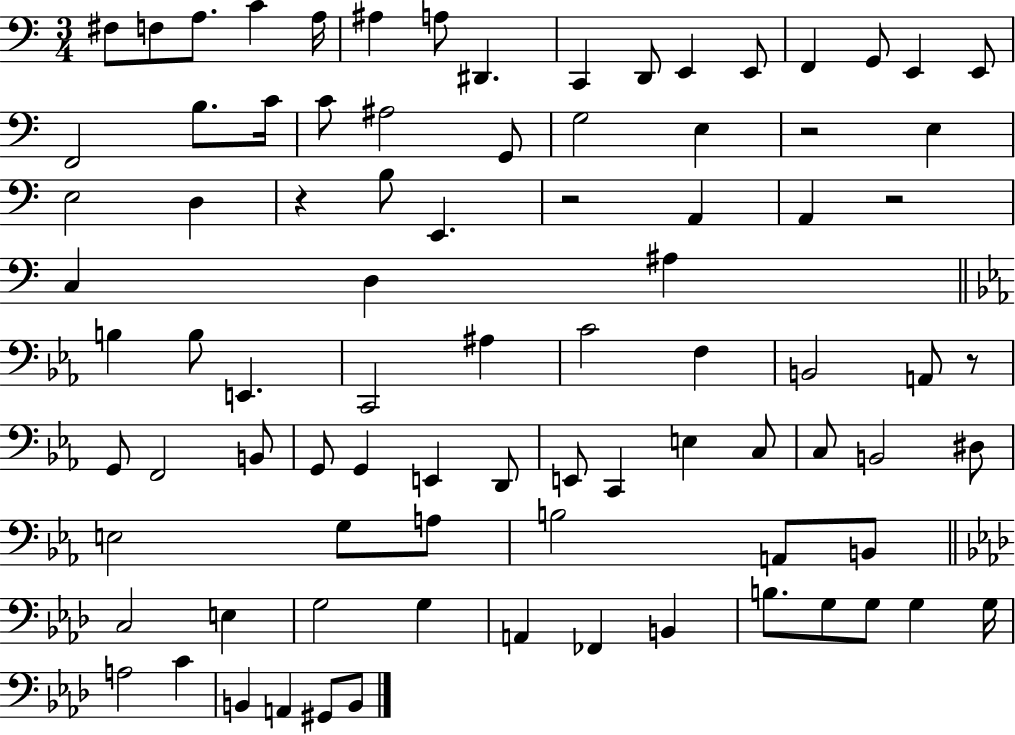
{
  \clef bass
  \numericTimeSignature
  \time 3/4
  \key c \major
  fis8 f8 a8. c'4 a16 | ais4 a8 dis,4. | c,4 d,8 e,4 e,8 | f,4 g,8 e,4 e,8 | \break f,2 b8. c'16 | c'8 ais2 g,8 | g2 e4 | r2 e4 | \break e2 d4 | r4 b8 e,4. | r2 a,4 | a,4 r2 | \break c4 d4 ais4 | \bar "||" \break \key c \minor b4 b8 e,4. | c,2 ais4 | c'2 f4 | b,2 a,8 r8 | \break g,8 f,2 b,8 | g,8 g,4 e,4 d,8 | e,8 c,4 e4 c8 | c8 b,2 dis8 | \break e2 g8 a8 | b2 a,8 b,8 | \bar "||" \break \key f \minor c2 e4 | g2 g4 | a,4 fes,4 b,4 | b8. g8 g8 g4 g16 | \break a2 c'4 | b,4 a,4 gis,8 b,8 | \bar "|."
}